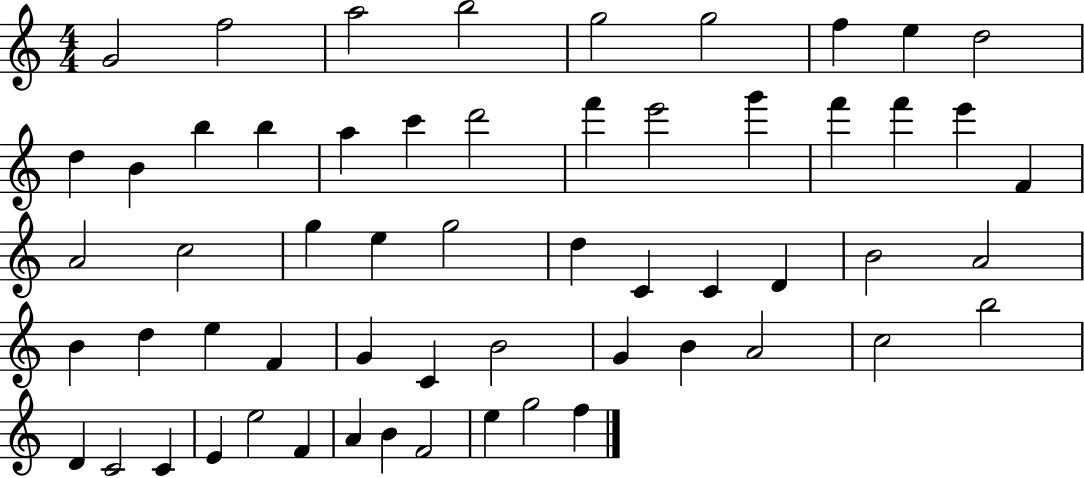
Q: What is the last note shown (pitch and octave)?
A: F5